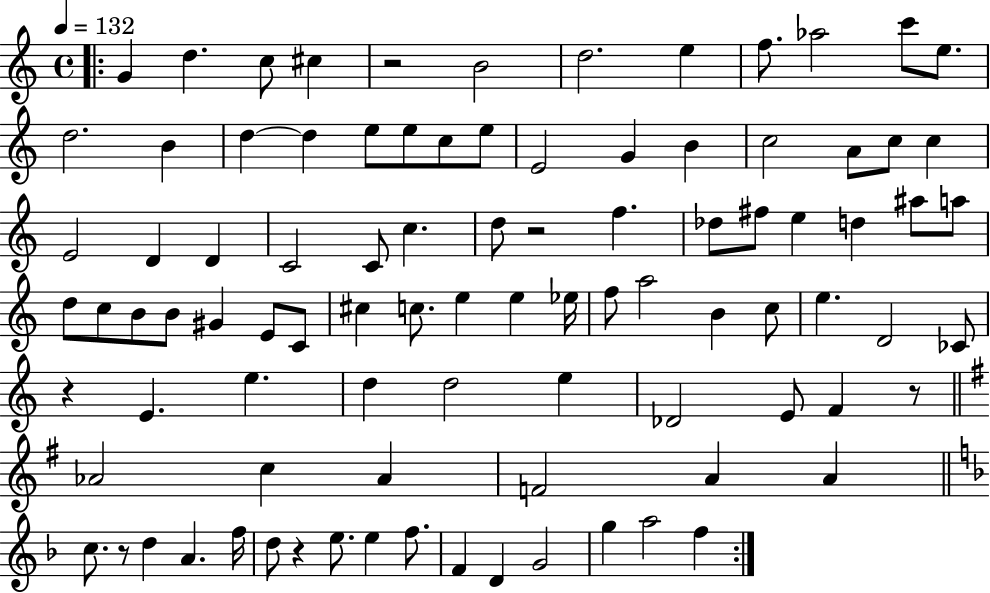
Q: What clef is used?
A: treble